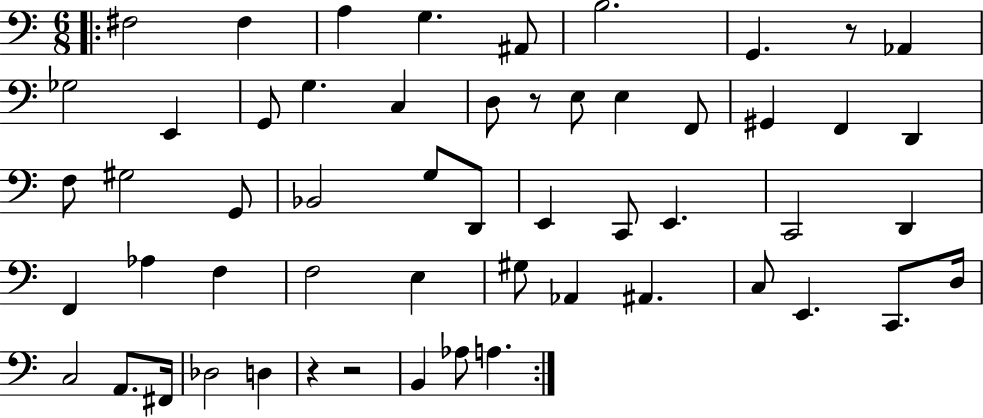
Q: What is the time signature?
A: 6/8